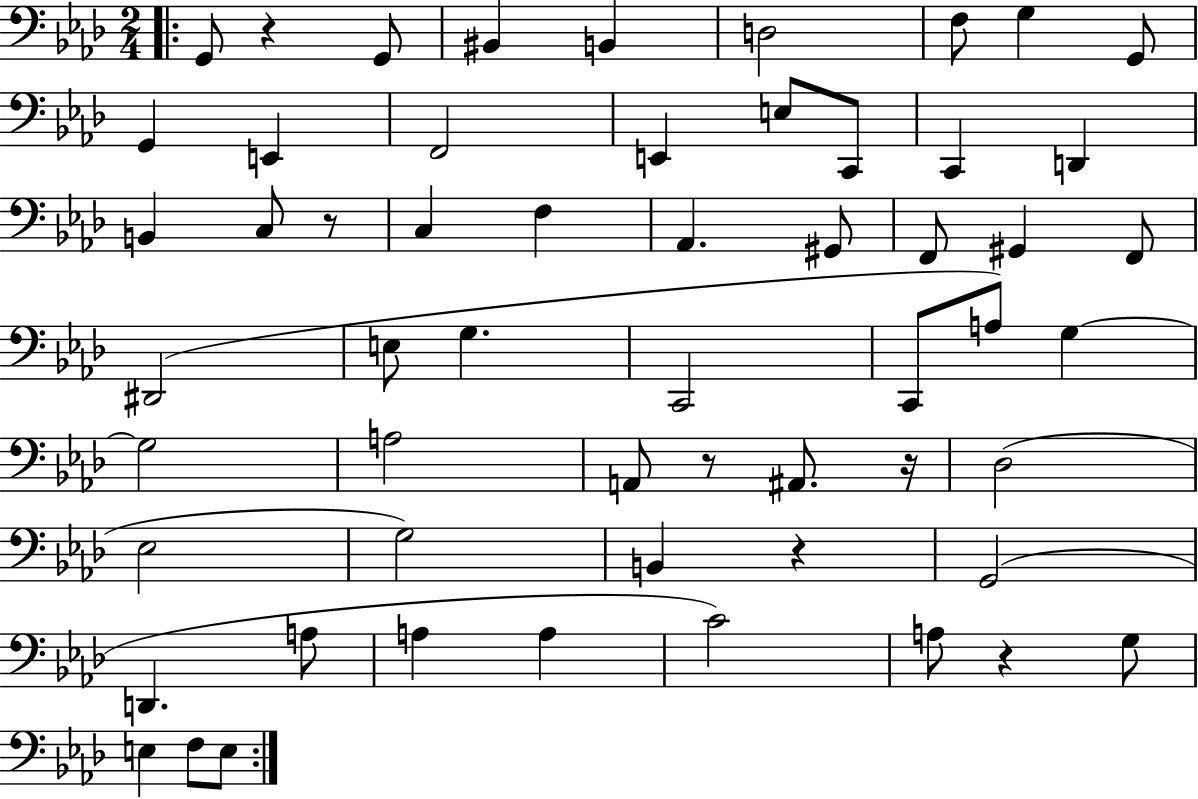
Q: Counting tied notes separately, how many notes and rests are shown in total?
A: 57